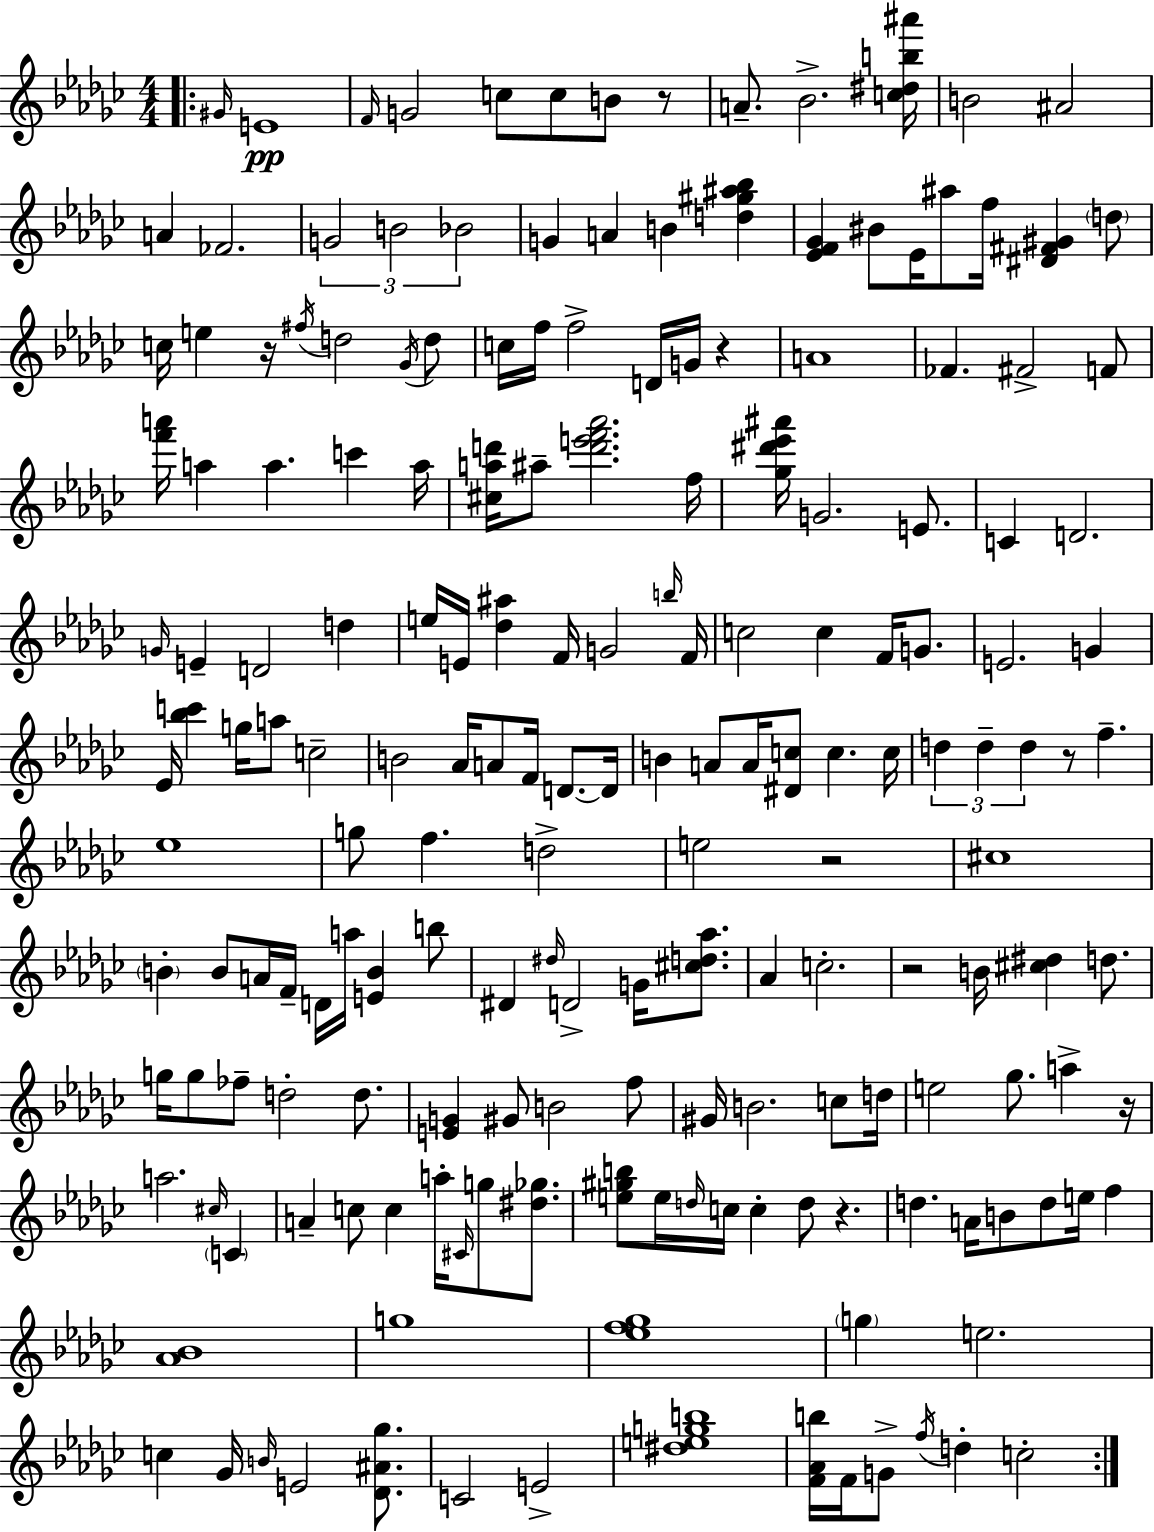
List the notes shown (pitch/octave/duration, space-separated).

{G#4/s} E4/w {F4/s} G4/h C5/e C5/e B4/e R/e A4/e. Bb4/h. [C5,D#5,B5,A#6]/s B4/h A#4/h A4/q Fb4/h. 3(G4/h B4/h Bb4/h) G4/q A4/q B4/q [D5,G#5,A#5,Bb5]/q [Eb4,F4,Gb4]/q B#4/e Eb4/s A#5/e F5/s [D#4,F#4,G#4]/q D5/e C5/s E5/q R/s {F#5/s} D5/h {Gb4/s} D5/e C5/s F5/s F5/h D4/s G4/s R/q A4/w Fb4/q. F#4/h F4/e [F6,A6]/s A5/q A5/q. C6/q A5/s [C#5,A5,D6]/s A#5/e [D6,E6,F6,Ab6]/h. F5/s [Gb5,D#6,Eb6,A#6]/s G4/h. E4/e. C4/q D4/h. {G4/s} E4/q D4/h D5/q E5/s E4/s [Db5,A#5]/q F4/s G4/h {B5/s} F4/s C5/h C5/q F4/s G4/e. E4/h. G4/q Eb4/s [Bb5,C6]/q G5/s A5/e C5/h B4/h Ab4/s A4/e F4/s D4/e. D4/s B4/q A4/e A4/s [D#4,C5]/e C5/q. C5/s 3(D5/q D5/q D5/q) R/e F5/q. Eb5/w G5/e F5/q. D5/h E5/h R/h C#5/w B4/q B4/e A4/s F4/s D4/s A5/s [E4,B4]/q B5/e D#4/q {D#5/s} D4/h G4/s [C#5,D5,Ab5]/e. Ab4/q C5/h. R/h B4/s [C#5,D#5]/q D5/e. G5/s G5/e Fb5/e D5/h D5/e. [E4,G4]/q G#4/e B4/h F5/e G#4/s B4/h. C5/e D5/s E5/h Gb5/e. A5/q R/s A5/h. {C#5/s} C4/q A4/q C5/e C5/q A5/s {C#4/s} G5/e [D#5,Gb5]/e. [E5,G#5,B5]/e E5/s {D5/s} C5/s C5/q D5/e R/q. D5/q. A4/s B4/e D5/e E5/s F5/q [Ab4,Bb4]/w G5/w [Eb5,F5,Gb5]/w G5/q E5/h. C5/q Gb4/s {B4/s} E4/h [Db4,A#4,Gb5]/e. C4/h E4/h [D#5,E5,G5,B5]/w [F4,Ab4,B5]/s F4/s G4/e {F5/s} D5/q C5/h